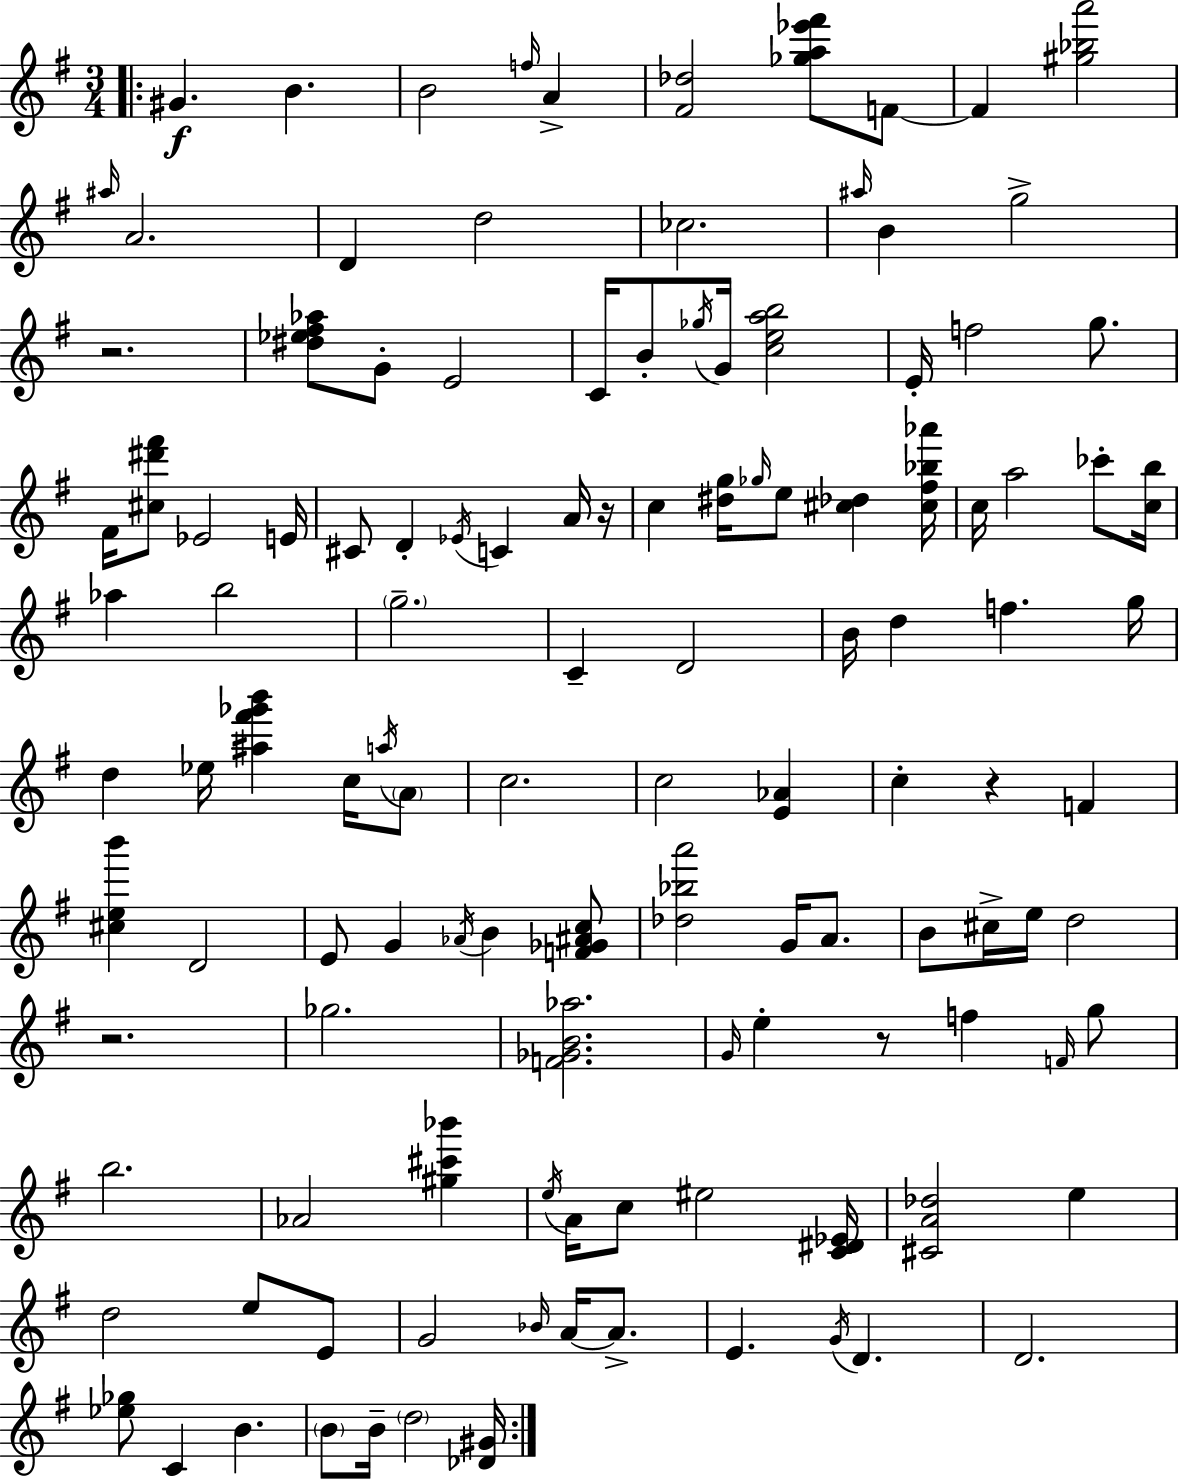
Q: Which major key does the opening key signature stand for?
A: G major